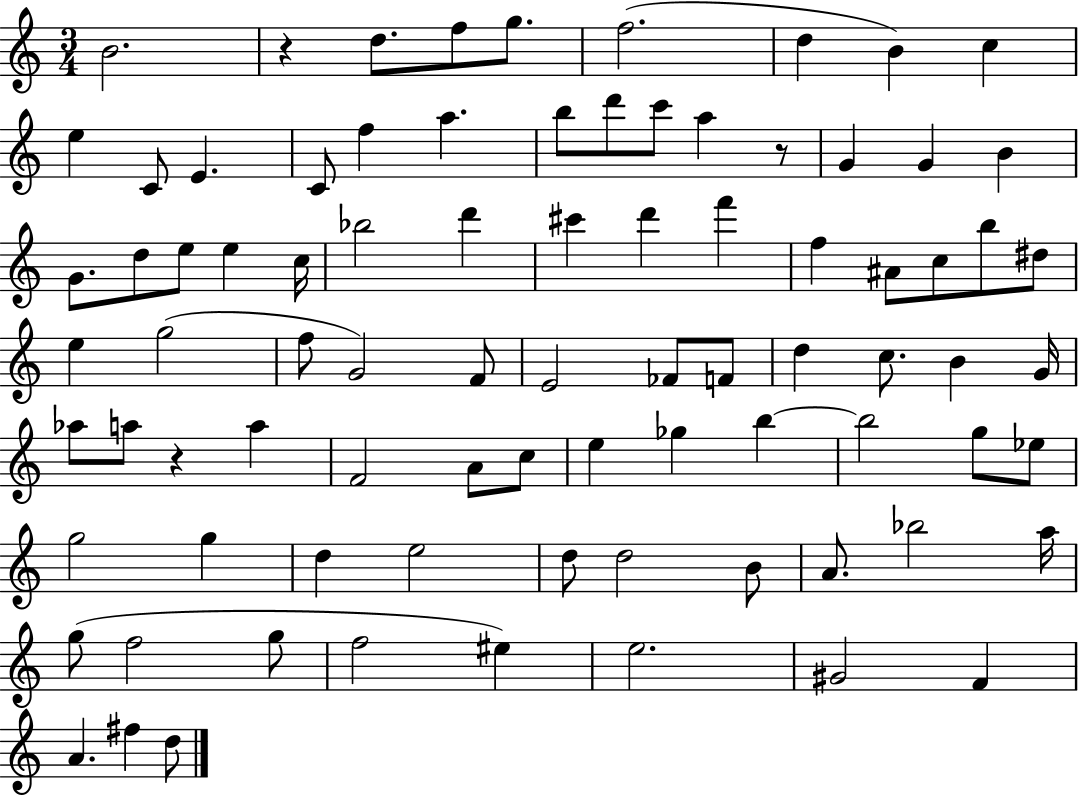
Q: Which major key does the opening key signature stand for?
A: C major